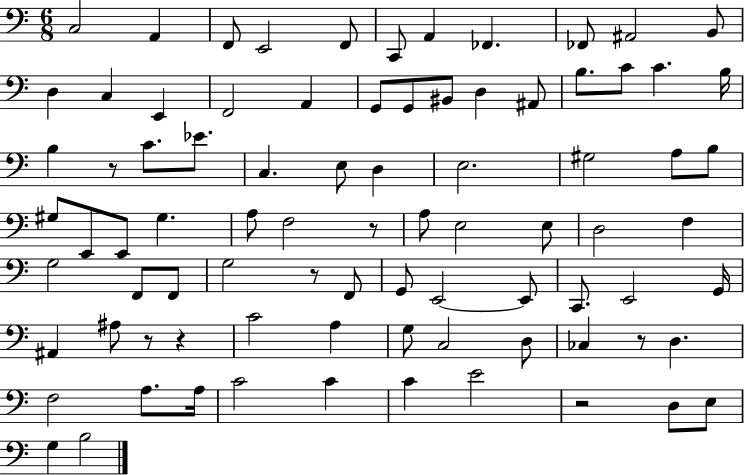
C3/h A2/q F2/e E2/h F2/e C2/e A2/q Fb2/q. Fb2/e A#2/h B2/e D3/q C3/q E2/q F2/h A2/q G2/e G2/e B#2/e D3/q A#2/e B3/e. C4/e C4/q. B3/s B3/q R/e C4/e. Eb4/e. C3/q. E3/e D3/q E3/h. G#3/h A3/e B3/e G#3/e E2/e E2/e G#3/q. A3/e F3/h R/e A3/e E3/h E3/e D3/h F3/q G3/h F2/e F2/e G3/h R/e F2/e G2/e E2/h E2/e C2/e. E2/h G2/s A#2/q A#3/e R/e R/q C4/h A3/q G3/e C3/h D3/e Cb3/q R/e D3/q. F3/h A3/e. A3/s C4/h C4/q C4/q E4/h R/h D3/e E3/e G3/q B3/h